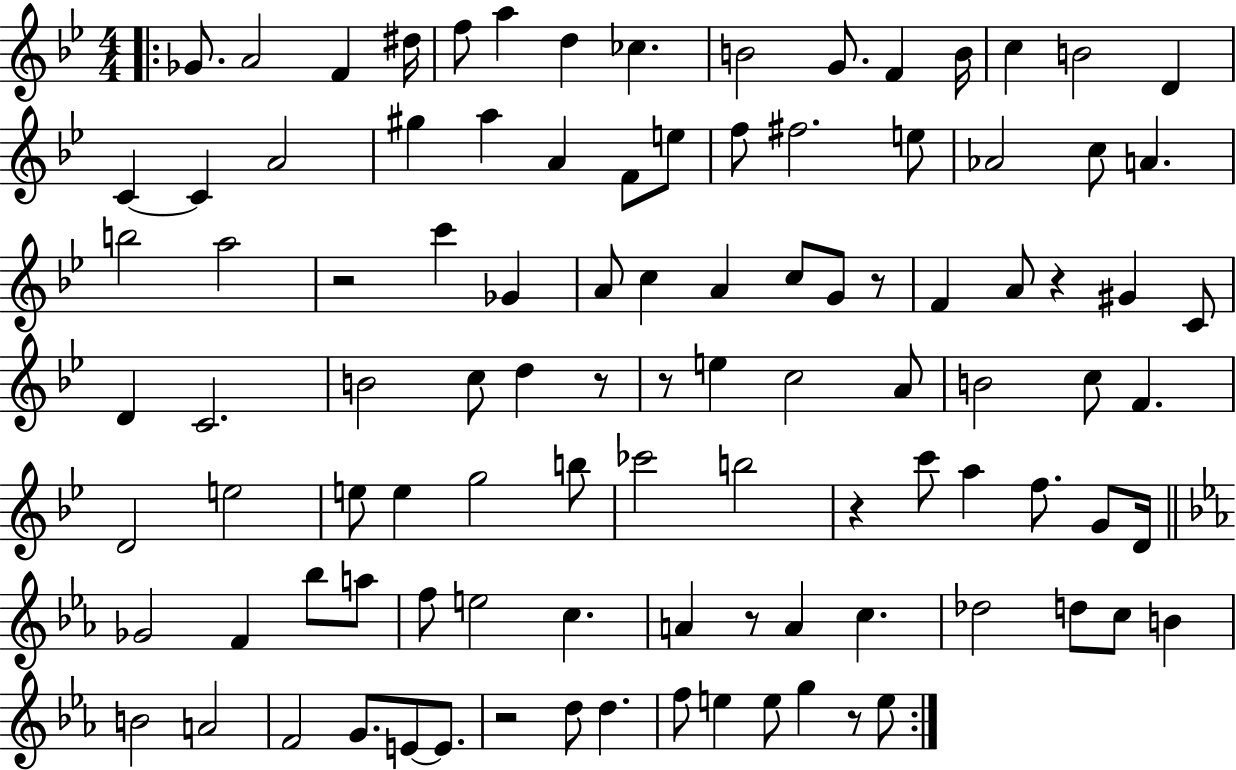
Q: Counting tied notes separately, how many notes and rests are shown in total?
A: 102